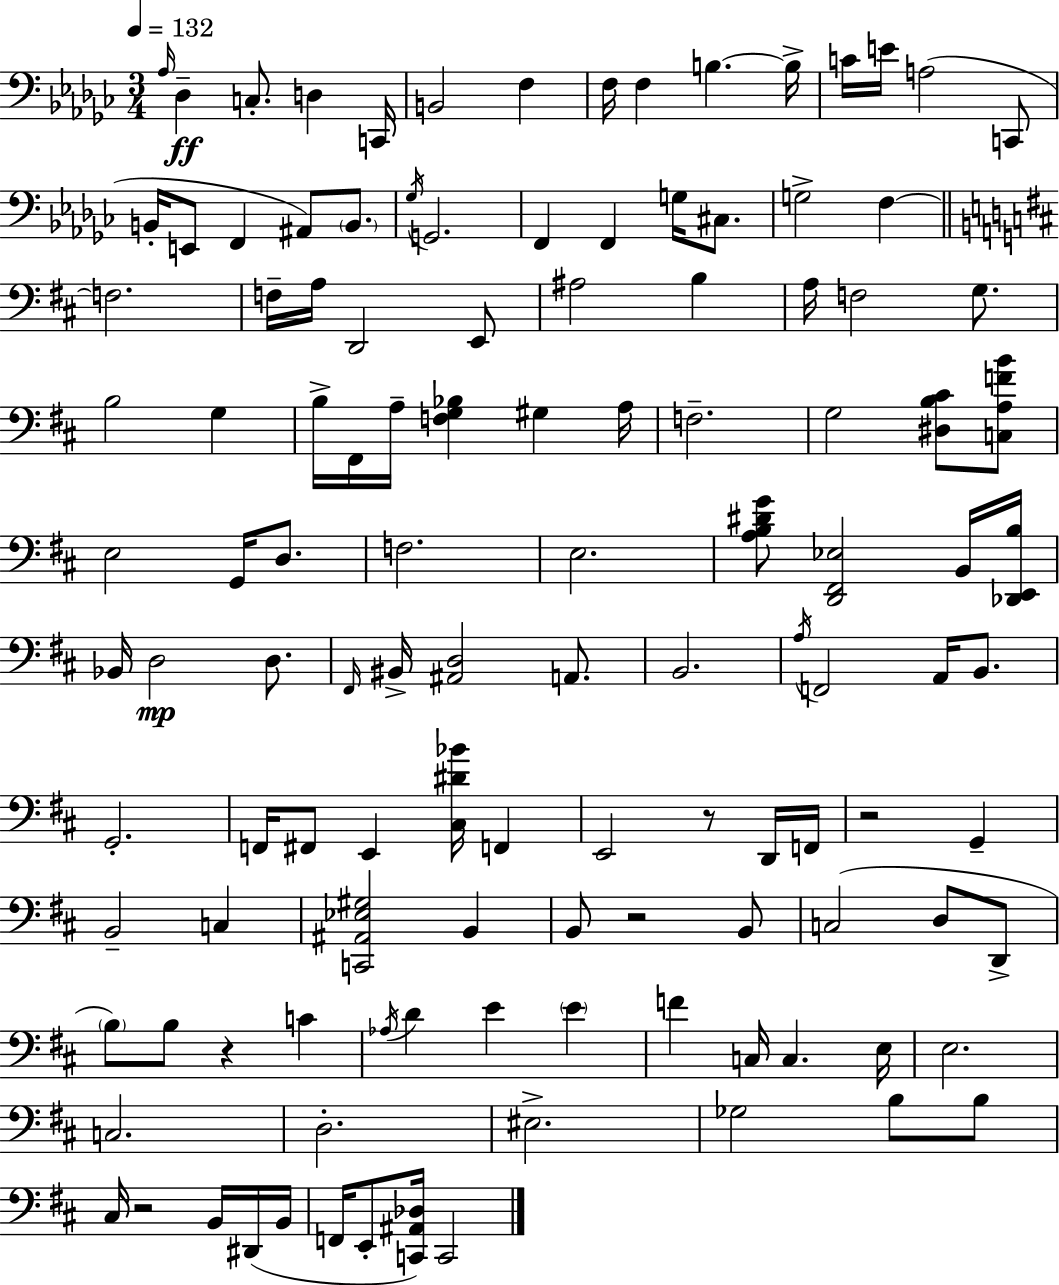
{
  \clef bass
  \numericTimeSignature
  \time 3/4
  \key ees \minor
  \tempo 4 = 132
  \grace { aes16 }\ff des4-- c8.-. d4 c,16 | b,2 f4 | f16 f4 b4.~ b16-> | c'16 e'16 a2( c,8 | \break b,16-. e,8 f,4 ais,8) \parenthesize b,8. | \acciaccatura { ges16 } g,2. | f,4 f,4 g16 cis8. | g2-> f4~ | \break \bar "||" \break \key d \major f2. | f16-- a16 d,2 e,8 | ais2 b4 | a16 f2 g8. | \break b2 g4 | b16-> fis,16 a16-- <f g bes>4 gis4 a16 | f2.-- | g2 <dis b cis'>8 <c a f' b'>8 | \break e2 g,16 d8. | f2. | e2. | <a b dis' g'>8 <d, fis, ees>2 b,16 <des, e, b>16 | \break bes,16 d2\mp d8. | \grace { fis,16 } bis,16-> <ais, d>2 a,8. | b,2. | \acciaccatura { a16 } f,2 a,16 b,8. | \break g,2.-. | f,16 fis,8 e,4 <cis dis' bes'>16 f,4 | e,2 r8 d,16 f,16 | r2 g,4-- | \break b,2-- c4 | <c, ais, ees gis>2 b,4 | b,8 r2 b,8 | c2( d8 d,8-> | \break \parenthesize b8) b8 r4 c'4 | \acciaccatura { aes16 } d'4 e'4 \parenthesize e'4 | f'4 c16 c4. e16 | e2. | \break c2. | d2.-. | eis2.-> | ges2 b8 b8 | \break cis16 r2 b,16 dis,16( b,16 | f,16 e,8-. <c, ais, des>16) c,2 | \bar "|."
}